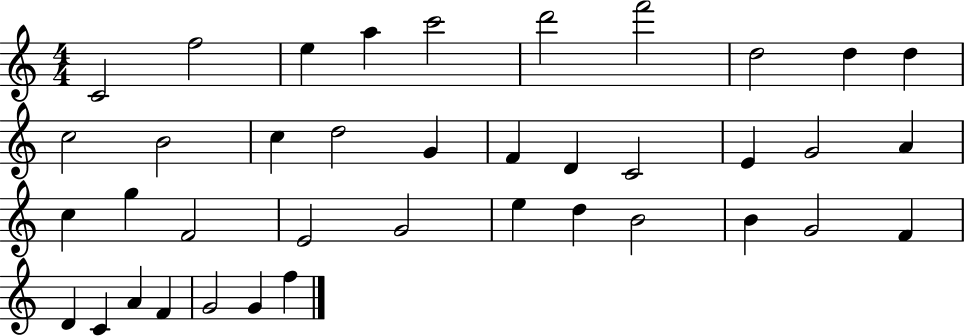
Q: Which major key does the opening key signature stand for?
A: C major